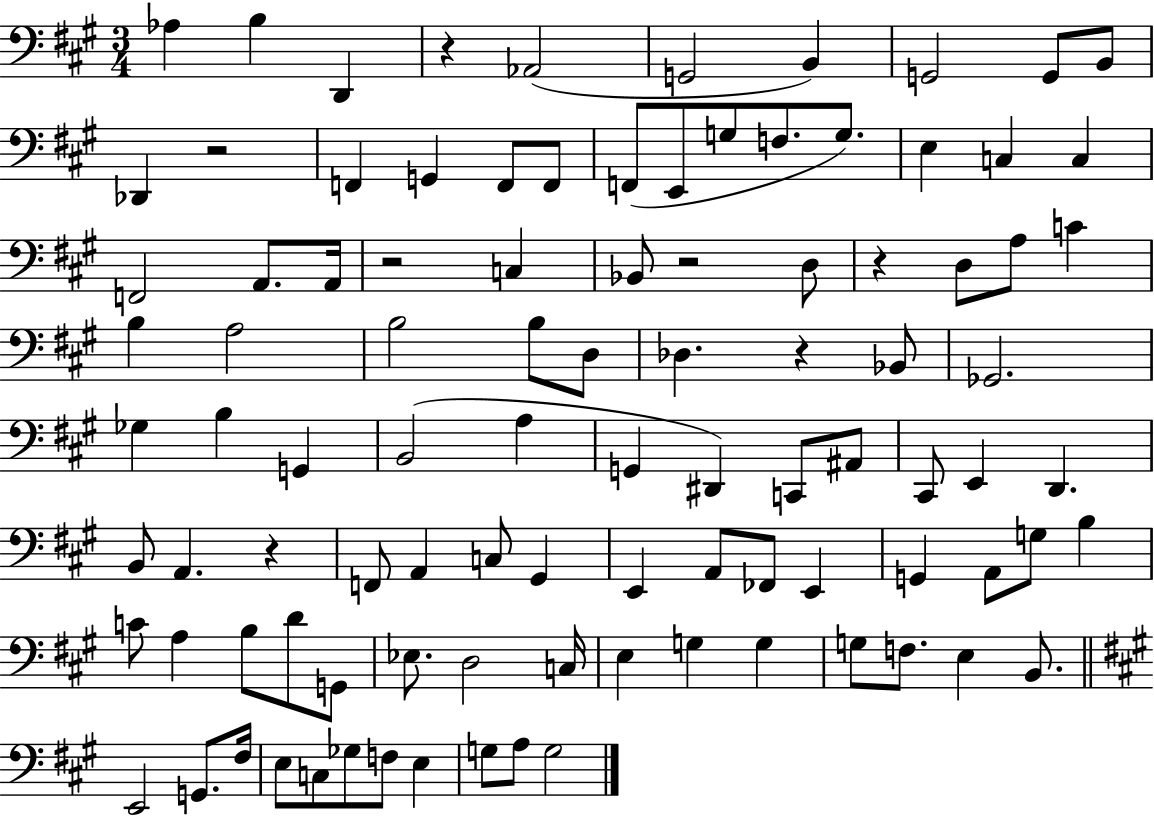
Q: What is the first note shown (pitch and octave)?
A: Ab3